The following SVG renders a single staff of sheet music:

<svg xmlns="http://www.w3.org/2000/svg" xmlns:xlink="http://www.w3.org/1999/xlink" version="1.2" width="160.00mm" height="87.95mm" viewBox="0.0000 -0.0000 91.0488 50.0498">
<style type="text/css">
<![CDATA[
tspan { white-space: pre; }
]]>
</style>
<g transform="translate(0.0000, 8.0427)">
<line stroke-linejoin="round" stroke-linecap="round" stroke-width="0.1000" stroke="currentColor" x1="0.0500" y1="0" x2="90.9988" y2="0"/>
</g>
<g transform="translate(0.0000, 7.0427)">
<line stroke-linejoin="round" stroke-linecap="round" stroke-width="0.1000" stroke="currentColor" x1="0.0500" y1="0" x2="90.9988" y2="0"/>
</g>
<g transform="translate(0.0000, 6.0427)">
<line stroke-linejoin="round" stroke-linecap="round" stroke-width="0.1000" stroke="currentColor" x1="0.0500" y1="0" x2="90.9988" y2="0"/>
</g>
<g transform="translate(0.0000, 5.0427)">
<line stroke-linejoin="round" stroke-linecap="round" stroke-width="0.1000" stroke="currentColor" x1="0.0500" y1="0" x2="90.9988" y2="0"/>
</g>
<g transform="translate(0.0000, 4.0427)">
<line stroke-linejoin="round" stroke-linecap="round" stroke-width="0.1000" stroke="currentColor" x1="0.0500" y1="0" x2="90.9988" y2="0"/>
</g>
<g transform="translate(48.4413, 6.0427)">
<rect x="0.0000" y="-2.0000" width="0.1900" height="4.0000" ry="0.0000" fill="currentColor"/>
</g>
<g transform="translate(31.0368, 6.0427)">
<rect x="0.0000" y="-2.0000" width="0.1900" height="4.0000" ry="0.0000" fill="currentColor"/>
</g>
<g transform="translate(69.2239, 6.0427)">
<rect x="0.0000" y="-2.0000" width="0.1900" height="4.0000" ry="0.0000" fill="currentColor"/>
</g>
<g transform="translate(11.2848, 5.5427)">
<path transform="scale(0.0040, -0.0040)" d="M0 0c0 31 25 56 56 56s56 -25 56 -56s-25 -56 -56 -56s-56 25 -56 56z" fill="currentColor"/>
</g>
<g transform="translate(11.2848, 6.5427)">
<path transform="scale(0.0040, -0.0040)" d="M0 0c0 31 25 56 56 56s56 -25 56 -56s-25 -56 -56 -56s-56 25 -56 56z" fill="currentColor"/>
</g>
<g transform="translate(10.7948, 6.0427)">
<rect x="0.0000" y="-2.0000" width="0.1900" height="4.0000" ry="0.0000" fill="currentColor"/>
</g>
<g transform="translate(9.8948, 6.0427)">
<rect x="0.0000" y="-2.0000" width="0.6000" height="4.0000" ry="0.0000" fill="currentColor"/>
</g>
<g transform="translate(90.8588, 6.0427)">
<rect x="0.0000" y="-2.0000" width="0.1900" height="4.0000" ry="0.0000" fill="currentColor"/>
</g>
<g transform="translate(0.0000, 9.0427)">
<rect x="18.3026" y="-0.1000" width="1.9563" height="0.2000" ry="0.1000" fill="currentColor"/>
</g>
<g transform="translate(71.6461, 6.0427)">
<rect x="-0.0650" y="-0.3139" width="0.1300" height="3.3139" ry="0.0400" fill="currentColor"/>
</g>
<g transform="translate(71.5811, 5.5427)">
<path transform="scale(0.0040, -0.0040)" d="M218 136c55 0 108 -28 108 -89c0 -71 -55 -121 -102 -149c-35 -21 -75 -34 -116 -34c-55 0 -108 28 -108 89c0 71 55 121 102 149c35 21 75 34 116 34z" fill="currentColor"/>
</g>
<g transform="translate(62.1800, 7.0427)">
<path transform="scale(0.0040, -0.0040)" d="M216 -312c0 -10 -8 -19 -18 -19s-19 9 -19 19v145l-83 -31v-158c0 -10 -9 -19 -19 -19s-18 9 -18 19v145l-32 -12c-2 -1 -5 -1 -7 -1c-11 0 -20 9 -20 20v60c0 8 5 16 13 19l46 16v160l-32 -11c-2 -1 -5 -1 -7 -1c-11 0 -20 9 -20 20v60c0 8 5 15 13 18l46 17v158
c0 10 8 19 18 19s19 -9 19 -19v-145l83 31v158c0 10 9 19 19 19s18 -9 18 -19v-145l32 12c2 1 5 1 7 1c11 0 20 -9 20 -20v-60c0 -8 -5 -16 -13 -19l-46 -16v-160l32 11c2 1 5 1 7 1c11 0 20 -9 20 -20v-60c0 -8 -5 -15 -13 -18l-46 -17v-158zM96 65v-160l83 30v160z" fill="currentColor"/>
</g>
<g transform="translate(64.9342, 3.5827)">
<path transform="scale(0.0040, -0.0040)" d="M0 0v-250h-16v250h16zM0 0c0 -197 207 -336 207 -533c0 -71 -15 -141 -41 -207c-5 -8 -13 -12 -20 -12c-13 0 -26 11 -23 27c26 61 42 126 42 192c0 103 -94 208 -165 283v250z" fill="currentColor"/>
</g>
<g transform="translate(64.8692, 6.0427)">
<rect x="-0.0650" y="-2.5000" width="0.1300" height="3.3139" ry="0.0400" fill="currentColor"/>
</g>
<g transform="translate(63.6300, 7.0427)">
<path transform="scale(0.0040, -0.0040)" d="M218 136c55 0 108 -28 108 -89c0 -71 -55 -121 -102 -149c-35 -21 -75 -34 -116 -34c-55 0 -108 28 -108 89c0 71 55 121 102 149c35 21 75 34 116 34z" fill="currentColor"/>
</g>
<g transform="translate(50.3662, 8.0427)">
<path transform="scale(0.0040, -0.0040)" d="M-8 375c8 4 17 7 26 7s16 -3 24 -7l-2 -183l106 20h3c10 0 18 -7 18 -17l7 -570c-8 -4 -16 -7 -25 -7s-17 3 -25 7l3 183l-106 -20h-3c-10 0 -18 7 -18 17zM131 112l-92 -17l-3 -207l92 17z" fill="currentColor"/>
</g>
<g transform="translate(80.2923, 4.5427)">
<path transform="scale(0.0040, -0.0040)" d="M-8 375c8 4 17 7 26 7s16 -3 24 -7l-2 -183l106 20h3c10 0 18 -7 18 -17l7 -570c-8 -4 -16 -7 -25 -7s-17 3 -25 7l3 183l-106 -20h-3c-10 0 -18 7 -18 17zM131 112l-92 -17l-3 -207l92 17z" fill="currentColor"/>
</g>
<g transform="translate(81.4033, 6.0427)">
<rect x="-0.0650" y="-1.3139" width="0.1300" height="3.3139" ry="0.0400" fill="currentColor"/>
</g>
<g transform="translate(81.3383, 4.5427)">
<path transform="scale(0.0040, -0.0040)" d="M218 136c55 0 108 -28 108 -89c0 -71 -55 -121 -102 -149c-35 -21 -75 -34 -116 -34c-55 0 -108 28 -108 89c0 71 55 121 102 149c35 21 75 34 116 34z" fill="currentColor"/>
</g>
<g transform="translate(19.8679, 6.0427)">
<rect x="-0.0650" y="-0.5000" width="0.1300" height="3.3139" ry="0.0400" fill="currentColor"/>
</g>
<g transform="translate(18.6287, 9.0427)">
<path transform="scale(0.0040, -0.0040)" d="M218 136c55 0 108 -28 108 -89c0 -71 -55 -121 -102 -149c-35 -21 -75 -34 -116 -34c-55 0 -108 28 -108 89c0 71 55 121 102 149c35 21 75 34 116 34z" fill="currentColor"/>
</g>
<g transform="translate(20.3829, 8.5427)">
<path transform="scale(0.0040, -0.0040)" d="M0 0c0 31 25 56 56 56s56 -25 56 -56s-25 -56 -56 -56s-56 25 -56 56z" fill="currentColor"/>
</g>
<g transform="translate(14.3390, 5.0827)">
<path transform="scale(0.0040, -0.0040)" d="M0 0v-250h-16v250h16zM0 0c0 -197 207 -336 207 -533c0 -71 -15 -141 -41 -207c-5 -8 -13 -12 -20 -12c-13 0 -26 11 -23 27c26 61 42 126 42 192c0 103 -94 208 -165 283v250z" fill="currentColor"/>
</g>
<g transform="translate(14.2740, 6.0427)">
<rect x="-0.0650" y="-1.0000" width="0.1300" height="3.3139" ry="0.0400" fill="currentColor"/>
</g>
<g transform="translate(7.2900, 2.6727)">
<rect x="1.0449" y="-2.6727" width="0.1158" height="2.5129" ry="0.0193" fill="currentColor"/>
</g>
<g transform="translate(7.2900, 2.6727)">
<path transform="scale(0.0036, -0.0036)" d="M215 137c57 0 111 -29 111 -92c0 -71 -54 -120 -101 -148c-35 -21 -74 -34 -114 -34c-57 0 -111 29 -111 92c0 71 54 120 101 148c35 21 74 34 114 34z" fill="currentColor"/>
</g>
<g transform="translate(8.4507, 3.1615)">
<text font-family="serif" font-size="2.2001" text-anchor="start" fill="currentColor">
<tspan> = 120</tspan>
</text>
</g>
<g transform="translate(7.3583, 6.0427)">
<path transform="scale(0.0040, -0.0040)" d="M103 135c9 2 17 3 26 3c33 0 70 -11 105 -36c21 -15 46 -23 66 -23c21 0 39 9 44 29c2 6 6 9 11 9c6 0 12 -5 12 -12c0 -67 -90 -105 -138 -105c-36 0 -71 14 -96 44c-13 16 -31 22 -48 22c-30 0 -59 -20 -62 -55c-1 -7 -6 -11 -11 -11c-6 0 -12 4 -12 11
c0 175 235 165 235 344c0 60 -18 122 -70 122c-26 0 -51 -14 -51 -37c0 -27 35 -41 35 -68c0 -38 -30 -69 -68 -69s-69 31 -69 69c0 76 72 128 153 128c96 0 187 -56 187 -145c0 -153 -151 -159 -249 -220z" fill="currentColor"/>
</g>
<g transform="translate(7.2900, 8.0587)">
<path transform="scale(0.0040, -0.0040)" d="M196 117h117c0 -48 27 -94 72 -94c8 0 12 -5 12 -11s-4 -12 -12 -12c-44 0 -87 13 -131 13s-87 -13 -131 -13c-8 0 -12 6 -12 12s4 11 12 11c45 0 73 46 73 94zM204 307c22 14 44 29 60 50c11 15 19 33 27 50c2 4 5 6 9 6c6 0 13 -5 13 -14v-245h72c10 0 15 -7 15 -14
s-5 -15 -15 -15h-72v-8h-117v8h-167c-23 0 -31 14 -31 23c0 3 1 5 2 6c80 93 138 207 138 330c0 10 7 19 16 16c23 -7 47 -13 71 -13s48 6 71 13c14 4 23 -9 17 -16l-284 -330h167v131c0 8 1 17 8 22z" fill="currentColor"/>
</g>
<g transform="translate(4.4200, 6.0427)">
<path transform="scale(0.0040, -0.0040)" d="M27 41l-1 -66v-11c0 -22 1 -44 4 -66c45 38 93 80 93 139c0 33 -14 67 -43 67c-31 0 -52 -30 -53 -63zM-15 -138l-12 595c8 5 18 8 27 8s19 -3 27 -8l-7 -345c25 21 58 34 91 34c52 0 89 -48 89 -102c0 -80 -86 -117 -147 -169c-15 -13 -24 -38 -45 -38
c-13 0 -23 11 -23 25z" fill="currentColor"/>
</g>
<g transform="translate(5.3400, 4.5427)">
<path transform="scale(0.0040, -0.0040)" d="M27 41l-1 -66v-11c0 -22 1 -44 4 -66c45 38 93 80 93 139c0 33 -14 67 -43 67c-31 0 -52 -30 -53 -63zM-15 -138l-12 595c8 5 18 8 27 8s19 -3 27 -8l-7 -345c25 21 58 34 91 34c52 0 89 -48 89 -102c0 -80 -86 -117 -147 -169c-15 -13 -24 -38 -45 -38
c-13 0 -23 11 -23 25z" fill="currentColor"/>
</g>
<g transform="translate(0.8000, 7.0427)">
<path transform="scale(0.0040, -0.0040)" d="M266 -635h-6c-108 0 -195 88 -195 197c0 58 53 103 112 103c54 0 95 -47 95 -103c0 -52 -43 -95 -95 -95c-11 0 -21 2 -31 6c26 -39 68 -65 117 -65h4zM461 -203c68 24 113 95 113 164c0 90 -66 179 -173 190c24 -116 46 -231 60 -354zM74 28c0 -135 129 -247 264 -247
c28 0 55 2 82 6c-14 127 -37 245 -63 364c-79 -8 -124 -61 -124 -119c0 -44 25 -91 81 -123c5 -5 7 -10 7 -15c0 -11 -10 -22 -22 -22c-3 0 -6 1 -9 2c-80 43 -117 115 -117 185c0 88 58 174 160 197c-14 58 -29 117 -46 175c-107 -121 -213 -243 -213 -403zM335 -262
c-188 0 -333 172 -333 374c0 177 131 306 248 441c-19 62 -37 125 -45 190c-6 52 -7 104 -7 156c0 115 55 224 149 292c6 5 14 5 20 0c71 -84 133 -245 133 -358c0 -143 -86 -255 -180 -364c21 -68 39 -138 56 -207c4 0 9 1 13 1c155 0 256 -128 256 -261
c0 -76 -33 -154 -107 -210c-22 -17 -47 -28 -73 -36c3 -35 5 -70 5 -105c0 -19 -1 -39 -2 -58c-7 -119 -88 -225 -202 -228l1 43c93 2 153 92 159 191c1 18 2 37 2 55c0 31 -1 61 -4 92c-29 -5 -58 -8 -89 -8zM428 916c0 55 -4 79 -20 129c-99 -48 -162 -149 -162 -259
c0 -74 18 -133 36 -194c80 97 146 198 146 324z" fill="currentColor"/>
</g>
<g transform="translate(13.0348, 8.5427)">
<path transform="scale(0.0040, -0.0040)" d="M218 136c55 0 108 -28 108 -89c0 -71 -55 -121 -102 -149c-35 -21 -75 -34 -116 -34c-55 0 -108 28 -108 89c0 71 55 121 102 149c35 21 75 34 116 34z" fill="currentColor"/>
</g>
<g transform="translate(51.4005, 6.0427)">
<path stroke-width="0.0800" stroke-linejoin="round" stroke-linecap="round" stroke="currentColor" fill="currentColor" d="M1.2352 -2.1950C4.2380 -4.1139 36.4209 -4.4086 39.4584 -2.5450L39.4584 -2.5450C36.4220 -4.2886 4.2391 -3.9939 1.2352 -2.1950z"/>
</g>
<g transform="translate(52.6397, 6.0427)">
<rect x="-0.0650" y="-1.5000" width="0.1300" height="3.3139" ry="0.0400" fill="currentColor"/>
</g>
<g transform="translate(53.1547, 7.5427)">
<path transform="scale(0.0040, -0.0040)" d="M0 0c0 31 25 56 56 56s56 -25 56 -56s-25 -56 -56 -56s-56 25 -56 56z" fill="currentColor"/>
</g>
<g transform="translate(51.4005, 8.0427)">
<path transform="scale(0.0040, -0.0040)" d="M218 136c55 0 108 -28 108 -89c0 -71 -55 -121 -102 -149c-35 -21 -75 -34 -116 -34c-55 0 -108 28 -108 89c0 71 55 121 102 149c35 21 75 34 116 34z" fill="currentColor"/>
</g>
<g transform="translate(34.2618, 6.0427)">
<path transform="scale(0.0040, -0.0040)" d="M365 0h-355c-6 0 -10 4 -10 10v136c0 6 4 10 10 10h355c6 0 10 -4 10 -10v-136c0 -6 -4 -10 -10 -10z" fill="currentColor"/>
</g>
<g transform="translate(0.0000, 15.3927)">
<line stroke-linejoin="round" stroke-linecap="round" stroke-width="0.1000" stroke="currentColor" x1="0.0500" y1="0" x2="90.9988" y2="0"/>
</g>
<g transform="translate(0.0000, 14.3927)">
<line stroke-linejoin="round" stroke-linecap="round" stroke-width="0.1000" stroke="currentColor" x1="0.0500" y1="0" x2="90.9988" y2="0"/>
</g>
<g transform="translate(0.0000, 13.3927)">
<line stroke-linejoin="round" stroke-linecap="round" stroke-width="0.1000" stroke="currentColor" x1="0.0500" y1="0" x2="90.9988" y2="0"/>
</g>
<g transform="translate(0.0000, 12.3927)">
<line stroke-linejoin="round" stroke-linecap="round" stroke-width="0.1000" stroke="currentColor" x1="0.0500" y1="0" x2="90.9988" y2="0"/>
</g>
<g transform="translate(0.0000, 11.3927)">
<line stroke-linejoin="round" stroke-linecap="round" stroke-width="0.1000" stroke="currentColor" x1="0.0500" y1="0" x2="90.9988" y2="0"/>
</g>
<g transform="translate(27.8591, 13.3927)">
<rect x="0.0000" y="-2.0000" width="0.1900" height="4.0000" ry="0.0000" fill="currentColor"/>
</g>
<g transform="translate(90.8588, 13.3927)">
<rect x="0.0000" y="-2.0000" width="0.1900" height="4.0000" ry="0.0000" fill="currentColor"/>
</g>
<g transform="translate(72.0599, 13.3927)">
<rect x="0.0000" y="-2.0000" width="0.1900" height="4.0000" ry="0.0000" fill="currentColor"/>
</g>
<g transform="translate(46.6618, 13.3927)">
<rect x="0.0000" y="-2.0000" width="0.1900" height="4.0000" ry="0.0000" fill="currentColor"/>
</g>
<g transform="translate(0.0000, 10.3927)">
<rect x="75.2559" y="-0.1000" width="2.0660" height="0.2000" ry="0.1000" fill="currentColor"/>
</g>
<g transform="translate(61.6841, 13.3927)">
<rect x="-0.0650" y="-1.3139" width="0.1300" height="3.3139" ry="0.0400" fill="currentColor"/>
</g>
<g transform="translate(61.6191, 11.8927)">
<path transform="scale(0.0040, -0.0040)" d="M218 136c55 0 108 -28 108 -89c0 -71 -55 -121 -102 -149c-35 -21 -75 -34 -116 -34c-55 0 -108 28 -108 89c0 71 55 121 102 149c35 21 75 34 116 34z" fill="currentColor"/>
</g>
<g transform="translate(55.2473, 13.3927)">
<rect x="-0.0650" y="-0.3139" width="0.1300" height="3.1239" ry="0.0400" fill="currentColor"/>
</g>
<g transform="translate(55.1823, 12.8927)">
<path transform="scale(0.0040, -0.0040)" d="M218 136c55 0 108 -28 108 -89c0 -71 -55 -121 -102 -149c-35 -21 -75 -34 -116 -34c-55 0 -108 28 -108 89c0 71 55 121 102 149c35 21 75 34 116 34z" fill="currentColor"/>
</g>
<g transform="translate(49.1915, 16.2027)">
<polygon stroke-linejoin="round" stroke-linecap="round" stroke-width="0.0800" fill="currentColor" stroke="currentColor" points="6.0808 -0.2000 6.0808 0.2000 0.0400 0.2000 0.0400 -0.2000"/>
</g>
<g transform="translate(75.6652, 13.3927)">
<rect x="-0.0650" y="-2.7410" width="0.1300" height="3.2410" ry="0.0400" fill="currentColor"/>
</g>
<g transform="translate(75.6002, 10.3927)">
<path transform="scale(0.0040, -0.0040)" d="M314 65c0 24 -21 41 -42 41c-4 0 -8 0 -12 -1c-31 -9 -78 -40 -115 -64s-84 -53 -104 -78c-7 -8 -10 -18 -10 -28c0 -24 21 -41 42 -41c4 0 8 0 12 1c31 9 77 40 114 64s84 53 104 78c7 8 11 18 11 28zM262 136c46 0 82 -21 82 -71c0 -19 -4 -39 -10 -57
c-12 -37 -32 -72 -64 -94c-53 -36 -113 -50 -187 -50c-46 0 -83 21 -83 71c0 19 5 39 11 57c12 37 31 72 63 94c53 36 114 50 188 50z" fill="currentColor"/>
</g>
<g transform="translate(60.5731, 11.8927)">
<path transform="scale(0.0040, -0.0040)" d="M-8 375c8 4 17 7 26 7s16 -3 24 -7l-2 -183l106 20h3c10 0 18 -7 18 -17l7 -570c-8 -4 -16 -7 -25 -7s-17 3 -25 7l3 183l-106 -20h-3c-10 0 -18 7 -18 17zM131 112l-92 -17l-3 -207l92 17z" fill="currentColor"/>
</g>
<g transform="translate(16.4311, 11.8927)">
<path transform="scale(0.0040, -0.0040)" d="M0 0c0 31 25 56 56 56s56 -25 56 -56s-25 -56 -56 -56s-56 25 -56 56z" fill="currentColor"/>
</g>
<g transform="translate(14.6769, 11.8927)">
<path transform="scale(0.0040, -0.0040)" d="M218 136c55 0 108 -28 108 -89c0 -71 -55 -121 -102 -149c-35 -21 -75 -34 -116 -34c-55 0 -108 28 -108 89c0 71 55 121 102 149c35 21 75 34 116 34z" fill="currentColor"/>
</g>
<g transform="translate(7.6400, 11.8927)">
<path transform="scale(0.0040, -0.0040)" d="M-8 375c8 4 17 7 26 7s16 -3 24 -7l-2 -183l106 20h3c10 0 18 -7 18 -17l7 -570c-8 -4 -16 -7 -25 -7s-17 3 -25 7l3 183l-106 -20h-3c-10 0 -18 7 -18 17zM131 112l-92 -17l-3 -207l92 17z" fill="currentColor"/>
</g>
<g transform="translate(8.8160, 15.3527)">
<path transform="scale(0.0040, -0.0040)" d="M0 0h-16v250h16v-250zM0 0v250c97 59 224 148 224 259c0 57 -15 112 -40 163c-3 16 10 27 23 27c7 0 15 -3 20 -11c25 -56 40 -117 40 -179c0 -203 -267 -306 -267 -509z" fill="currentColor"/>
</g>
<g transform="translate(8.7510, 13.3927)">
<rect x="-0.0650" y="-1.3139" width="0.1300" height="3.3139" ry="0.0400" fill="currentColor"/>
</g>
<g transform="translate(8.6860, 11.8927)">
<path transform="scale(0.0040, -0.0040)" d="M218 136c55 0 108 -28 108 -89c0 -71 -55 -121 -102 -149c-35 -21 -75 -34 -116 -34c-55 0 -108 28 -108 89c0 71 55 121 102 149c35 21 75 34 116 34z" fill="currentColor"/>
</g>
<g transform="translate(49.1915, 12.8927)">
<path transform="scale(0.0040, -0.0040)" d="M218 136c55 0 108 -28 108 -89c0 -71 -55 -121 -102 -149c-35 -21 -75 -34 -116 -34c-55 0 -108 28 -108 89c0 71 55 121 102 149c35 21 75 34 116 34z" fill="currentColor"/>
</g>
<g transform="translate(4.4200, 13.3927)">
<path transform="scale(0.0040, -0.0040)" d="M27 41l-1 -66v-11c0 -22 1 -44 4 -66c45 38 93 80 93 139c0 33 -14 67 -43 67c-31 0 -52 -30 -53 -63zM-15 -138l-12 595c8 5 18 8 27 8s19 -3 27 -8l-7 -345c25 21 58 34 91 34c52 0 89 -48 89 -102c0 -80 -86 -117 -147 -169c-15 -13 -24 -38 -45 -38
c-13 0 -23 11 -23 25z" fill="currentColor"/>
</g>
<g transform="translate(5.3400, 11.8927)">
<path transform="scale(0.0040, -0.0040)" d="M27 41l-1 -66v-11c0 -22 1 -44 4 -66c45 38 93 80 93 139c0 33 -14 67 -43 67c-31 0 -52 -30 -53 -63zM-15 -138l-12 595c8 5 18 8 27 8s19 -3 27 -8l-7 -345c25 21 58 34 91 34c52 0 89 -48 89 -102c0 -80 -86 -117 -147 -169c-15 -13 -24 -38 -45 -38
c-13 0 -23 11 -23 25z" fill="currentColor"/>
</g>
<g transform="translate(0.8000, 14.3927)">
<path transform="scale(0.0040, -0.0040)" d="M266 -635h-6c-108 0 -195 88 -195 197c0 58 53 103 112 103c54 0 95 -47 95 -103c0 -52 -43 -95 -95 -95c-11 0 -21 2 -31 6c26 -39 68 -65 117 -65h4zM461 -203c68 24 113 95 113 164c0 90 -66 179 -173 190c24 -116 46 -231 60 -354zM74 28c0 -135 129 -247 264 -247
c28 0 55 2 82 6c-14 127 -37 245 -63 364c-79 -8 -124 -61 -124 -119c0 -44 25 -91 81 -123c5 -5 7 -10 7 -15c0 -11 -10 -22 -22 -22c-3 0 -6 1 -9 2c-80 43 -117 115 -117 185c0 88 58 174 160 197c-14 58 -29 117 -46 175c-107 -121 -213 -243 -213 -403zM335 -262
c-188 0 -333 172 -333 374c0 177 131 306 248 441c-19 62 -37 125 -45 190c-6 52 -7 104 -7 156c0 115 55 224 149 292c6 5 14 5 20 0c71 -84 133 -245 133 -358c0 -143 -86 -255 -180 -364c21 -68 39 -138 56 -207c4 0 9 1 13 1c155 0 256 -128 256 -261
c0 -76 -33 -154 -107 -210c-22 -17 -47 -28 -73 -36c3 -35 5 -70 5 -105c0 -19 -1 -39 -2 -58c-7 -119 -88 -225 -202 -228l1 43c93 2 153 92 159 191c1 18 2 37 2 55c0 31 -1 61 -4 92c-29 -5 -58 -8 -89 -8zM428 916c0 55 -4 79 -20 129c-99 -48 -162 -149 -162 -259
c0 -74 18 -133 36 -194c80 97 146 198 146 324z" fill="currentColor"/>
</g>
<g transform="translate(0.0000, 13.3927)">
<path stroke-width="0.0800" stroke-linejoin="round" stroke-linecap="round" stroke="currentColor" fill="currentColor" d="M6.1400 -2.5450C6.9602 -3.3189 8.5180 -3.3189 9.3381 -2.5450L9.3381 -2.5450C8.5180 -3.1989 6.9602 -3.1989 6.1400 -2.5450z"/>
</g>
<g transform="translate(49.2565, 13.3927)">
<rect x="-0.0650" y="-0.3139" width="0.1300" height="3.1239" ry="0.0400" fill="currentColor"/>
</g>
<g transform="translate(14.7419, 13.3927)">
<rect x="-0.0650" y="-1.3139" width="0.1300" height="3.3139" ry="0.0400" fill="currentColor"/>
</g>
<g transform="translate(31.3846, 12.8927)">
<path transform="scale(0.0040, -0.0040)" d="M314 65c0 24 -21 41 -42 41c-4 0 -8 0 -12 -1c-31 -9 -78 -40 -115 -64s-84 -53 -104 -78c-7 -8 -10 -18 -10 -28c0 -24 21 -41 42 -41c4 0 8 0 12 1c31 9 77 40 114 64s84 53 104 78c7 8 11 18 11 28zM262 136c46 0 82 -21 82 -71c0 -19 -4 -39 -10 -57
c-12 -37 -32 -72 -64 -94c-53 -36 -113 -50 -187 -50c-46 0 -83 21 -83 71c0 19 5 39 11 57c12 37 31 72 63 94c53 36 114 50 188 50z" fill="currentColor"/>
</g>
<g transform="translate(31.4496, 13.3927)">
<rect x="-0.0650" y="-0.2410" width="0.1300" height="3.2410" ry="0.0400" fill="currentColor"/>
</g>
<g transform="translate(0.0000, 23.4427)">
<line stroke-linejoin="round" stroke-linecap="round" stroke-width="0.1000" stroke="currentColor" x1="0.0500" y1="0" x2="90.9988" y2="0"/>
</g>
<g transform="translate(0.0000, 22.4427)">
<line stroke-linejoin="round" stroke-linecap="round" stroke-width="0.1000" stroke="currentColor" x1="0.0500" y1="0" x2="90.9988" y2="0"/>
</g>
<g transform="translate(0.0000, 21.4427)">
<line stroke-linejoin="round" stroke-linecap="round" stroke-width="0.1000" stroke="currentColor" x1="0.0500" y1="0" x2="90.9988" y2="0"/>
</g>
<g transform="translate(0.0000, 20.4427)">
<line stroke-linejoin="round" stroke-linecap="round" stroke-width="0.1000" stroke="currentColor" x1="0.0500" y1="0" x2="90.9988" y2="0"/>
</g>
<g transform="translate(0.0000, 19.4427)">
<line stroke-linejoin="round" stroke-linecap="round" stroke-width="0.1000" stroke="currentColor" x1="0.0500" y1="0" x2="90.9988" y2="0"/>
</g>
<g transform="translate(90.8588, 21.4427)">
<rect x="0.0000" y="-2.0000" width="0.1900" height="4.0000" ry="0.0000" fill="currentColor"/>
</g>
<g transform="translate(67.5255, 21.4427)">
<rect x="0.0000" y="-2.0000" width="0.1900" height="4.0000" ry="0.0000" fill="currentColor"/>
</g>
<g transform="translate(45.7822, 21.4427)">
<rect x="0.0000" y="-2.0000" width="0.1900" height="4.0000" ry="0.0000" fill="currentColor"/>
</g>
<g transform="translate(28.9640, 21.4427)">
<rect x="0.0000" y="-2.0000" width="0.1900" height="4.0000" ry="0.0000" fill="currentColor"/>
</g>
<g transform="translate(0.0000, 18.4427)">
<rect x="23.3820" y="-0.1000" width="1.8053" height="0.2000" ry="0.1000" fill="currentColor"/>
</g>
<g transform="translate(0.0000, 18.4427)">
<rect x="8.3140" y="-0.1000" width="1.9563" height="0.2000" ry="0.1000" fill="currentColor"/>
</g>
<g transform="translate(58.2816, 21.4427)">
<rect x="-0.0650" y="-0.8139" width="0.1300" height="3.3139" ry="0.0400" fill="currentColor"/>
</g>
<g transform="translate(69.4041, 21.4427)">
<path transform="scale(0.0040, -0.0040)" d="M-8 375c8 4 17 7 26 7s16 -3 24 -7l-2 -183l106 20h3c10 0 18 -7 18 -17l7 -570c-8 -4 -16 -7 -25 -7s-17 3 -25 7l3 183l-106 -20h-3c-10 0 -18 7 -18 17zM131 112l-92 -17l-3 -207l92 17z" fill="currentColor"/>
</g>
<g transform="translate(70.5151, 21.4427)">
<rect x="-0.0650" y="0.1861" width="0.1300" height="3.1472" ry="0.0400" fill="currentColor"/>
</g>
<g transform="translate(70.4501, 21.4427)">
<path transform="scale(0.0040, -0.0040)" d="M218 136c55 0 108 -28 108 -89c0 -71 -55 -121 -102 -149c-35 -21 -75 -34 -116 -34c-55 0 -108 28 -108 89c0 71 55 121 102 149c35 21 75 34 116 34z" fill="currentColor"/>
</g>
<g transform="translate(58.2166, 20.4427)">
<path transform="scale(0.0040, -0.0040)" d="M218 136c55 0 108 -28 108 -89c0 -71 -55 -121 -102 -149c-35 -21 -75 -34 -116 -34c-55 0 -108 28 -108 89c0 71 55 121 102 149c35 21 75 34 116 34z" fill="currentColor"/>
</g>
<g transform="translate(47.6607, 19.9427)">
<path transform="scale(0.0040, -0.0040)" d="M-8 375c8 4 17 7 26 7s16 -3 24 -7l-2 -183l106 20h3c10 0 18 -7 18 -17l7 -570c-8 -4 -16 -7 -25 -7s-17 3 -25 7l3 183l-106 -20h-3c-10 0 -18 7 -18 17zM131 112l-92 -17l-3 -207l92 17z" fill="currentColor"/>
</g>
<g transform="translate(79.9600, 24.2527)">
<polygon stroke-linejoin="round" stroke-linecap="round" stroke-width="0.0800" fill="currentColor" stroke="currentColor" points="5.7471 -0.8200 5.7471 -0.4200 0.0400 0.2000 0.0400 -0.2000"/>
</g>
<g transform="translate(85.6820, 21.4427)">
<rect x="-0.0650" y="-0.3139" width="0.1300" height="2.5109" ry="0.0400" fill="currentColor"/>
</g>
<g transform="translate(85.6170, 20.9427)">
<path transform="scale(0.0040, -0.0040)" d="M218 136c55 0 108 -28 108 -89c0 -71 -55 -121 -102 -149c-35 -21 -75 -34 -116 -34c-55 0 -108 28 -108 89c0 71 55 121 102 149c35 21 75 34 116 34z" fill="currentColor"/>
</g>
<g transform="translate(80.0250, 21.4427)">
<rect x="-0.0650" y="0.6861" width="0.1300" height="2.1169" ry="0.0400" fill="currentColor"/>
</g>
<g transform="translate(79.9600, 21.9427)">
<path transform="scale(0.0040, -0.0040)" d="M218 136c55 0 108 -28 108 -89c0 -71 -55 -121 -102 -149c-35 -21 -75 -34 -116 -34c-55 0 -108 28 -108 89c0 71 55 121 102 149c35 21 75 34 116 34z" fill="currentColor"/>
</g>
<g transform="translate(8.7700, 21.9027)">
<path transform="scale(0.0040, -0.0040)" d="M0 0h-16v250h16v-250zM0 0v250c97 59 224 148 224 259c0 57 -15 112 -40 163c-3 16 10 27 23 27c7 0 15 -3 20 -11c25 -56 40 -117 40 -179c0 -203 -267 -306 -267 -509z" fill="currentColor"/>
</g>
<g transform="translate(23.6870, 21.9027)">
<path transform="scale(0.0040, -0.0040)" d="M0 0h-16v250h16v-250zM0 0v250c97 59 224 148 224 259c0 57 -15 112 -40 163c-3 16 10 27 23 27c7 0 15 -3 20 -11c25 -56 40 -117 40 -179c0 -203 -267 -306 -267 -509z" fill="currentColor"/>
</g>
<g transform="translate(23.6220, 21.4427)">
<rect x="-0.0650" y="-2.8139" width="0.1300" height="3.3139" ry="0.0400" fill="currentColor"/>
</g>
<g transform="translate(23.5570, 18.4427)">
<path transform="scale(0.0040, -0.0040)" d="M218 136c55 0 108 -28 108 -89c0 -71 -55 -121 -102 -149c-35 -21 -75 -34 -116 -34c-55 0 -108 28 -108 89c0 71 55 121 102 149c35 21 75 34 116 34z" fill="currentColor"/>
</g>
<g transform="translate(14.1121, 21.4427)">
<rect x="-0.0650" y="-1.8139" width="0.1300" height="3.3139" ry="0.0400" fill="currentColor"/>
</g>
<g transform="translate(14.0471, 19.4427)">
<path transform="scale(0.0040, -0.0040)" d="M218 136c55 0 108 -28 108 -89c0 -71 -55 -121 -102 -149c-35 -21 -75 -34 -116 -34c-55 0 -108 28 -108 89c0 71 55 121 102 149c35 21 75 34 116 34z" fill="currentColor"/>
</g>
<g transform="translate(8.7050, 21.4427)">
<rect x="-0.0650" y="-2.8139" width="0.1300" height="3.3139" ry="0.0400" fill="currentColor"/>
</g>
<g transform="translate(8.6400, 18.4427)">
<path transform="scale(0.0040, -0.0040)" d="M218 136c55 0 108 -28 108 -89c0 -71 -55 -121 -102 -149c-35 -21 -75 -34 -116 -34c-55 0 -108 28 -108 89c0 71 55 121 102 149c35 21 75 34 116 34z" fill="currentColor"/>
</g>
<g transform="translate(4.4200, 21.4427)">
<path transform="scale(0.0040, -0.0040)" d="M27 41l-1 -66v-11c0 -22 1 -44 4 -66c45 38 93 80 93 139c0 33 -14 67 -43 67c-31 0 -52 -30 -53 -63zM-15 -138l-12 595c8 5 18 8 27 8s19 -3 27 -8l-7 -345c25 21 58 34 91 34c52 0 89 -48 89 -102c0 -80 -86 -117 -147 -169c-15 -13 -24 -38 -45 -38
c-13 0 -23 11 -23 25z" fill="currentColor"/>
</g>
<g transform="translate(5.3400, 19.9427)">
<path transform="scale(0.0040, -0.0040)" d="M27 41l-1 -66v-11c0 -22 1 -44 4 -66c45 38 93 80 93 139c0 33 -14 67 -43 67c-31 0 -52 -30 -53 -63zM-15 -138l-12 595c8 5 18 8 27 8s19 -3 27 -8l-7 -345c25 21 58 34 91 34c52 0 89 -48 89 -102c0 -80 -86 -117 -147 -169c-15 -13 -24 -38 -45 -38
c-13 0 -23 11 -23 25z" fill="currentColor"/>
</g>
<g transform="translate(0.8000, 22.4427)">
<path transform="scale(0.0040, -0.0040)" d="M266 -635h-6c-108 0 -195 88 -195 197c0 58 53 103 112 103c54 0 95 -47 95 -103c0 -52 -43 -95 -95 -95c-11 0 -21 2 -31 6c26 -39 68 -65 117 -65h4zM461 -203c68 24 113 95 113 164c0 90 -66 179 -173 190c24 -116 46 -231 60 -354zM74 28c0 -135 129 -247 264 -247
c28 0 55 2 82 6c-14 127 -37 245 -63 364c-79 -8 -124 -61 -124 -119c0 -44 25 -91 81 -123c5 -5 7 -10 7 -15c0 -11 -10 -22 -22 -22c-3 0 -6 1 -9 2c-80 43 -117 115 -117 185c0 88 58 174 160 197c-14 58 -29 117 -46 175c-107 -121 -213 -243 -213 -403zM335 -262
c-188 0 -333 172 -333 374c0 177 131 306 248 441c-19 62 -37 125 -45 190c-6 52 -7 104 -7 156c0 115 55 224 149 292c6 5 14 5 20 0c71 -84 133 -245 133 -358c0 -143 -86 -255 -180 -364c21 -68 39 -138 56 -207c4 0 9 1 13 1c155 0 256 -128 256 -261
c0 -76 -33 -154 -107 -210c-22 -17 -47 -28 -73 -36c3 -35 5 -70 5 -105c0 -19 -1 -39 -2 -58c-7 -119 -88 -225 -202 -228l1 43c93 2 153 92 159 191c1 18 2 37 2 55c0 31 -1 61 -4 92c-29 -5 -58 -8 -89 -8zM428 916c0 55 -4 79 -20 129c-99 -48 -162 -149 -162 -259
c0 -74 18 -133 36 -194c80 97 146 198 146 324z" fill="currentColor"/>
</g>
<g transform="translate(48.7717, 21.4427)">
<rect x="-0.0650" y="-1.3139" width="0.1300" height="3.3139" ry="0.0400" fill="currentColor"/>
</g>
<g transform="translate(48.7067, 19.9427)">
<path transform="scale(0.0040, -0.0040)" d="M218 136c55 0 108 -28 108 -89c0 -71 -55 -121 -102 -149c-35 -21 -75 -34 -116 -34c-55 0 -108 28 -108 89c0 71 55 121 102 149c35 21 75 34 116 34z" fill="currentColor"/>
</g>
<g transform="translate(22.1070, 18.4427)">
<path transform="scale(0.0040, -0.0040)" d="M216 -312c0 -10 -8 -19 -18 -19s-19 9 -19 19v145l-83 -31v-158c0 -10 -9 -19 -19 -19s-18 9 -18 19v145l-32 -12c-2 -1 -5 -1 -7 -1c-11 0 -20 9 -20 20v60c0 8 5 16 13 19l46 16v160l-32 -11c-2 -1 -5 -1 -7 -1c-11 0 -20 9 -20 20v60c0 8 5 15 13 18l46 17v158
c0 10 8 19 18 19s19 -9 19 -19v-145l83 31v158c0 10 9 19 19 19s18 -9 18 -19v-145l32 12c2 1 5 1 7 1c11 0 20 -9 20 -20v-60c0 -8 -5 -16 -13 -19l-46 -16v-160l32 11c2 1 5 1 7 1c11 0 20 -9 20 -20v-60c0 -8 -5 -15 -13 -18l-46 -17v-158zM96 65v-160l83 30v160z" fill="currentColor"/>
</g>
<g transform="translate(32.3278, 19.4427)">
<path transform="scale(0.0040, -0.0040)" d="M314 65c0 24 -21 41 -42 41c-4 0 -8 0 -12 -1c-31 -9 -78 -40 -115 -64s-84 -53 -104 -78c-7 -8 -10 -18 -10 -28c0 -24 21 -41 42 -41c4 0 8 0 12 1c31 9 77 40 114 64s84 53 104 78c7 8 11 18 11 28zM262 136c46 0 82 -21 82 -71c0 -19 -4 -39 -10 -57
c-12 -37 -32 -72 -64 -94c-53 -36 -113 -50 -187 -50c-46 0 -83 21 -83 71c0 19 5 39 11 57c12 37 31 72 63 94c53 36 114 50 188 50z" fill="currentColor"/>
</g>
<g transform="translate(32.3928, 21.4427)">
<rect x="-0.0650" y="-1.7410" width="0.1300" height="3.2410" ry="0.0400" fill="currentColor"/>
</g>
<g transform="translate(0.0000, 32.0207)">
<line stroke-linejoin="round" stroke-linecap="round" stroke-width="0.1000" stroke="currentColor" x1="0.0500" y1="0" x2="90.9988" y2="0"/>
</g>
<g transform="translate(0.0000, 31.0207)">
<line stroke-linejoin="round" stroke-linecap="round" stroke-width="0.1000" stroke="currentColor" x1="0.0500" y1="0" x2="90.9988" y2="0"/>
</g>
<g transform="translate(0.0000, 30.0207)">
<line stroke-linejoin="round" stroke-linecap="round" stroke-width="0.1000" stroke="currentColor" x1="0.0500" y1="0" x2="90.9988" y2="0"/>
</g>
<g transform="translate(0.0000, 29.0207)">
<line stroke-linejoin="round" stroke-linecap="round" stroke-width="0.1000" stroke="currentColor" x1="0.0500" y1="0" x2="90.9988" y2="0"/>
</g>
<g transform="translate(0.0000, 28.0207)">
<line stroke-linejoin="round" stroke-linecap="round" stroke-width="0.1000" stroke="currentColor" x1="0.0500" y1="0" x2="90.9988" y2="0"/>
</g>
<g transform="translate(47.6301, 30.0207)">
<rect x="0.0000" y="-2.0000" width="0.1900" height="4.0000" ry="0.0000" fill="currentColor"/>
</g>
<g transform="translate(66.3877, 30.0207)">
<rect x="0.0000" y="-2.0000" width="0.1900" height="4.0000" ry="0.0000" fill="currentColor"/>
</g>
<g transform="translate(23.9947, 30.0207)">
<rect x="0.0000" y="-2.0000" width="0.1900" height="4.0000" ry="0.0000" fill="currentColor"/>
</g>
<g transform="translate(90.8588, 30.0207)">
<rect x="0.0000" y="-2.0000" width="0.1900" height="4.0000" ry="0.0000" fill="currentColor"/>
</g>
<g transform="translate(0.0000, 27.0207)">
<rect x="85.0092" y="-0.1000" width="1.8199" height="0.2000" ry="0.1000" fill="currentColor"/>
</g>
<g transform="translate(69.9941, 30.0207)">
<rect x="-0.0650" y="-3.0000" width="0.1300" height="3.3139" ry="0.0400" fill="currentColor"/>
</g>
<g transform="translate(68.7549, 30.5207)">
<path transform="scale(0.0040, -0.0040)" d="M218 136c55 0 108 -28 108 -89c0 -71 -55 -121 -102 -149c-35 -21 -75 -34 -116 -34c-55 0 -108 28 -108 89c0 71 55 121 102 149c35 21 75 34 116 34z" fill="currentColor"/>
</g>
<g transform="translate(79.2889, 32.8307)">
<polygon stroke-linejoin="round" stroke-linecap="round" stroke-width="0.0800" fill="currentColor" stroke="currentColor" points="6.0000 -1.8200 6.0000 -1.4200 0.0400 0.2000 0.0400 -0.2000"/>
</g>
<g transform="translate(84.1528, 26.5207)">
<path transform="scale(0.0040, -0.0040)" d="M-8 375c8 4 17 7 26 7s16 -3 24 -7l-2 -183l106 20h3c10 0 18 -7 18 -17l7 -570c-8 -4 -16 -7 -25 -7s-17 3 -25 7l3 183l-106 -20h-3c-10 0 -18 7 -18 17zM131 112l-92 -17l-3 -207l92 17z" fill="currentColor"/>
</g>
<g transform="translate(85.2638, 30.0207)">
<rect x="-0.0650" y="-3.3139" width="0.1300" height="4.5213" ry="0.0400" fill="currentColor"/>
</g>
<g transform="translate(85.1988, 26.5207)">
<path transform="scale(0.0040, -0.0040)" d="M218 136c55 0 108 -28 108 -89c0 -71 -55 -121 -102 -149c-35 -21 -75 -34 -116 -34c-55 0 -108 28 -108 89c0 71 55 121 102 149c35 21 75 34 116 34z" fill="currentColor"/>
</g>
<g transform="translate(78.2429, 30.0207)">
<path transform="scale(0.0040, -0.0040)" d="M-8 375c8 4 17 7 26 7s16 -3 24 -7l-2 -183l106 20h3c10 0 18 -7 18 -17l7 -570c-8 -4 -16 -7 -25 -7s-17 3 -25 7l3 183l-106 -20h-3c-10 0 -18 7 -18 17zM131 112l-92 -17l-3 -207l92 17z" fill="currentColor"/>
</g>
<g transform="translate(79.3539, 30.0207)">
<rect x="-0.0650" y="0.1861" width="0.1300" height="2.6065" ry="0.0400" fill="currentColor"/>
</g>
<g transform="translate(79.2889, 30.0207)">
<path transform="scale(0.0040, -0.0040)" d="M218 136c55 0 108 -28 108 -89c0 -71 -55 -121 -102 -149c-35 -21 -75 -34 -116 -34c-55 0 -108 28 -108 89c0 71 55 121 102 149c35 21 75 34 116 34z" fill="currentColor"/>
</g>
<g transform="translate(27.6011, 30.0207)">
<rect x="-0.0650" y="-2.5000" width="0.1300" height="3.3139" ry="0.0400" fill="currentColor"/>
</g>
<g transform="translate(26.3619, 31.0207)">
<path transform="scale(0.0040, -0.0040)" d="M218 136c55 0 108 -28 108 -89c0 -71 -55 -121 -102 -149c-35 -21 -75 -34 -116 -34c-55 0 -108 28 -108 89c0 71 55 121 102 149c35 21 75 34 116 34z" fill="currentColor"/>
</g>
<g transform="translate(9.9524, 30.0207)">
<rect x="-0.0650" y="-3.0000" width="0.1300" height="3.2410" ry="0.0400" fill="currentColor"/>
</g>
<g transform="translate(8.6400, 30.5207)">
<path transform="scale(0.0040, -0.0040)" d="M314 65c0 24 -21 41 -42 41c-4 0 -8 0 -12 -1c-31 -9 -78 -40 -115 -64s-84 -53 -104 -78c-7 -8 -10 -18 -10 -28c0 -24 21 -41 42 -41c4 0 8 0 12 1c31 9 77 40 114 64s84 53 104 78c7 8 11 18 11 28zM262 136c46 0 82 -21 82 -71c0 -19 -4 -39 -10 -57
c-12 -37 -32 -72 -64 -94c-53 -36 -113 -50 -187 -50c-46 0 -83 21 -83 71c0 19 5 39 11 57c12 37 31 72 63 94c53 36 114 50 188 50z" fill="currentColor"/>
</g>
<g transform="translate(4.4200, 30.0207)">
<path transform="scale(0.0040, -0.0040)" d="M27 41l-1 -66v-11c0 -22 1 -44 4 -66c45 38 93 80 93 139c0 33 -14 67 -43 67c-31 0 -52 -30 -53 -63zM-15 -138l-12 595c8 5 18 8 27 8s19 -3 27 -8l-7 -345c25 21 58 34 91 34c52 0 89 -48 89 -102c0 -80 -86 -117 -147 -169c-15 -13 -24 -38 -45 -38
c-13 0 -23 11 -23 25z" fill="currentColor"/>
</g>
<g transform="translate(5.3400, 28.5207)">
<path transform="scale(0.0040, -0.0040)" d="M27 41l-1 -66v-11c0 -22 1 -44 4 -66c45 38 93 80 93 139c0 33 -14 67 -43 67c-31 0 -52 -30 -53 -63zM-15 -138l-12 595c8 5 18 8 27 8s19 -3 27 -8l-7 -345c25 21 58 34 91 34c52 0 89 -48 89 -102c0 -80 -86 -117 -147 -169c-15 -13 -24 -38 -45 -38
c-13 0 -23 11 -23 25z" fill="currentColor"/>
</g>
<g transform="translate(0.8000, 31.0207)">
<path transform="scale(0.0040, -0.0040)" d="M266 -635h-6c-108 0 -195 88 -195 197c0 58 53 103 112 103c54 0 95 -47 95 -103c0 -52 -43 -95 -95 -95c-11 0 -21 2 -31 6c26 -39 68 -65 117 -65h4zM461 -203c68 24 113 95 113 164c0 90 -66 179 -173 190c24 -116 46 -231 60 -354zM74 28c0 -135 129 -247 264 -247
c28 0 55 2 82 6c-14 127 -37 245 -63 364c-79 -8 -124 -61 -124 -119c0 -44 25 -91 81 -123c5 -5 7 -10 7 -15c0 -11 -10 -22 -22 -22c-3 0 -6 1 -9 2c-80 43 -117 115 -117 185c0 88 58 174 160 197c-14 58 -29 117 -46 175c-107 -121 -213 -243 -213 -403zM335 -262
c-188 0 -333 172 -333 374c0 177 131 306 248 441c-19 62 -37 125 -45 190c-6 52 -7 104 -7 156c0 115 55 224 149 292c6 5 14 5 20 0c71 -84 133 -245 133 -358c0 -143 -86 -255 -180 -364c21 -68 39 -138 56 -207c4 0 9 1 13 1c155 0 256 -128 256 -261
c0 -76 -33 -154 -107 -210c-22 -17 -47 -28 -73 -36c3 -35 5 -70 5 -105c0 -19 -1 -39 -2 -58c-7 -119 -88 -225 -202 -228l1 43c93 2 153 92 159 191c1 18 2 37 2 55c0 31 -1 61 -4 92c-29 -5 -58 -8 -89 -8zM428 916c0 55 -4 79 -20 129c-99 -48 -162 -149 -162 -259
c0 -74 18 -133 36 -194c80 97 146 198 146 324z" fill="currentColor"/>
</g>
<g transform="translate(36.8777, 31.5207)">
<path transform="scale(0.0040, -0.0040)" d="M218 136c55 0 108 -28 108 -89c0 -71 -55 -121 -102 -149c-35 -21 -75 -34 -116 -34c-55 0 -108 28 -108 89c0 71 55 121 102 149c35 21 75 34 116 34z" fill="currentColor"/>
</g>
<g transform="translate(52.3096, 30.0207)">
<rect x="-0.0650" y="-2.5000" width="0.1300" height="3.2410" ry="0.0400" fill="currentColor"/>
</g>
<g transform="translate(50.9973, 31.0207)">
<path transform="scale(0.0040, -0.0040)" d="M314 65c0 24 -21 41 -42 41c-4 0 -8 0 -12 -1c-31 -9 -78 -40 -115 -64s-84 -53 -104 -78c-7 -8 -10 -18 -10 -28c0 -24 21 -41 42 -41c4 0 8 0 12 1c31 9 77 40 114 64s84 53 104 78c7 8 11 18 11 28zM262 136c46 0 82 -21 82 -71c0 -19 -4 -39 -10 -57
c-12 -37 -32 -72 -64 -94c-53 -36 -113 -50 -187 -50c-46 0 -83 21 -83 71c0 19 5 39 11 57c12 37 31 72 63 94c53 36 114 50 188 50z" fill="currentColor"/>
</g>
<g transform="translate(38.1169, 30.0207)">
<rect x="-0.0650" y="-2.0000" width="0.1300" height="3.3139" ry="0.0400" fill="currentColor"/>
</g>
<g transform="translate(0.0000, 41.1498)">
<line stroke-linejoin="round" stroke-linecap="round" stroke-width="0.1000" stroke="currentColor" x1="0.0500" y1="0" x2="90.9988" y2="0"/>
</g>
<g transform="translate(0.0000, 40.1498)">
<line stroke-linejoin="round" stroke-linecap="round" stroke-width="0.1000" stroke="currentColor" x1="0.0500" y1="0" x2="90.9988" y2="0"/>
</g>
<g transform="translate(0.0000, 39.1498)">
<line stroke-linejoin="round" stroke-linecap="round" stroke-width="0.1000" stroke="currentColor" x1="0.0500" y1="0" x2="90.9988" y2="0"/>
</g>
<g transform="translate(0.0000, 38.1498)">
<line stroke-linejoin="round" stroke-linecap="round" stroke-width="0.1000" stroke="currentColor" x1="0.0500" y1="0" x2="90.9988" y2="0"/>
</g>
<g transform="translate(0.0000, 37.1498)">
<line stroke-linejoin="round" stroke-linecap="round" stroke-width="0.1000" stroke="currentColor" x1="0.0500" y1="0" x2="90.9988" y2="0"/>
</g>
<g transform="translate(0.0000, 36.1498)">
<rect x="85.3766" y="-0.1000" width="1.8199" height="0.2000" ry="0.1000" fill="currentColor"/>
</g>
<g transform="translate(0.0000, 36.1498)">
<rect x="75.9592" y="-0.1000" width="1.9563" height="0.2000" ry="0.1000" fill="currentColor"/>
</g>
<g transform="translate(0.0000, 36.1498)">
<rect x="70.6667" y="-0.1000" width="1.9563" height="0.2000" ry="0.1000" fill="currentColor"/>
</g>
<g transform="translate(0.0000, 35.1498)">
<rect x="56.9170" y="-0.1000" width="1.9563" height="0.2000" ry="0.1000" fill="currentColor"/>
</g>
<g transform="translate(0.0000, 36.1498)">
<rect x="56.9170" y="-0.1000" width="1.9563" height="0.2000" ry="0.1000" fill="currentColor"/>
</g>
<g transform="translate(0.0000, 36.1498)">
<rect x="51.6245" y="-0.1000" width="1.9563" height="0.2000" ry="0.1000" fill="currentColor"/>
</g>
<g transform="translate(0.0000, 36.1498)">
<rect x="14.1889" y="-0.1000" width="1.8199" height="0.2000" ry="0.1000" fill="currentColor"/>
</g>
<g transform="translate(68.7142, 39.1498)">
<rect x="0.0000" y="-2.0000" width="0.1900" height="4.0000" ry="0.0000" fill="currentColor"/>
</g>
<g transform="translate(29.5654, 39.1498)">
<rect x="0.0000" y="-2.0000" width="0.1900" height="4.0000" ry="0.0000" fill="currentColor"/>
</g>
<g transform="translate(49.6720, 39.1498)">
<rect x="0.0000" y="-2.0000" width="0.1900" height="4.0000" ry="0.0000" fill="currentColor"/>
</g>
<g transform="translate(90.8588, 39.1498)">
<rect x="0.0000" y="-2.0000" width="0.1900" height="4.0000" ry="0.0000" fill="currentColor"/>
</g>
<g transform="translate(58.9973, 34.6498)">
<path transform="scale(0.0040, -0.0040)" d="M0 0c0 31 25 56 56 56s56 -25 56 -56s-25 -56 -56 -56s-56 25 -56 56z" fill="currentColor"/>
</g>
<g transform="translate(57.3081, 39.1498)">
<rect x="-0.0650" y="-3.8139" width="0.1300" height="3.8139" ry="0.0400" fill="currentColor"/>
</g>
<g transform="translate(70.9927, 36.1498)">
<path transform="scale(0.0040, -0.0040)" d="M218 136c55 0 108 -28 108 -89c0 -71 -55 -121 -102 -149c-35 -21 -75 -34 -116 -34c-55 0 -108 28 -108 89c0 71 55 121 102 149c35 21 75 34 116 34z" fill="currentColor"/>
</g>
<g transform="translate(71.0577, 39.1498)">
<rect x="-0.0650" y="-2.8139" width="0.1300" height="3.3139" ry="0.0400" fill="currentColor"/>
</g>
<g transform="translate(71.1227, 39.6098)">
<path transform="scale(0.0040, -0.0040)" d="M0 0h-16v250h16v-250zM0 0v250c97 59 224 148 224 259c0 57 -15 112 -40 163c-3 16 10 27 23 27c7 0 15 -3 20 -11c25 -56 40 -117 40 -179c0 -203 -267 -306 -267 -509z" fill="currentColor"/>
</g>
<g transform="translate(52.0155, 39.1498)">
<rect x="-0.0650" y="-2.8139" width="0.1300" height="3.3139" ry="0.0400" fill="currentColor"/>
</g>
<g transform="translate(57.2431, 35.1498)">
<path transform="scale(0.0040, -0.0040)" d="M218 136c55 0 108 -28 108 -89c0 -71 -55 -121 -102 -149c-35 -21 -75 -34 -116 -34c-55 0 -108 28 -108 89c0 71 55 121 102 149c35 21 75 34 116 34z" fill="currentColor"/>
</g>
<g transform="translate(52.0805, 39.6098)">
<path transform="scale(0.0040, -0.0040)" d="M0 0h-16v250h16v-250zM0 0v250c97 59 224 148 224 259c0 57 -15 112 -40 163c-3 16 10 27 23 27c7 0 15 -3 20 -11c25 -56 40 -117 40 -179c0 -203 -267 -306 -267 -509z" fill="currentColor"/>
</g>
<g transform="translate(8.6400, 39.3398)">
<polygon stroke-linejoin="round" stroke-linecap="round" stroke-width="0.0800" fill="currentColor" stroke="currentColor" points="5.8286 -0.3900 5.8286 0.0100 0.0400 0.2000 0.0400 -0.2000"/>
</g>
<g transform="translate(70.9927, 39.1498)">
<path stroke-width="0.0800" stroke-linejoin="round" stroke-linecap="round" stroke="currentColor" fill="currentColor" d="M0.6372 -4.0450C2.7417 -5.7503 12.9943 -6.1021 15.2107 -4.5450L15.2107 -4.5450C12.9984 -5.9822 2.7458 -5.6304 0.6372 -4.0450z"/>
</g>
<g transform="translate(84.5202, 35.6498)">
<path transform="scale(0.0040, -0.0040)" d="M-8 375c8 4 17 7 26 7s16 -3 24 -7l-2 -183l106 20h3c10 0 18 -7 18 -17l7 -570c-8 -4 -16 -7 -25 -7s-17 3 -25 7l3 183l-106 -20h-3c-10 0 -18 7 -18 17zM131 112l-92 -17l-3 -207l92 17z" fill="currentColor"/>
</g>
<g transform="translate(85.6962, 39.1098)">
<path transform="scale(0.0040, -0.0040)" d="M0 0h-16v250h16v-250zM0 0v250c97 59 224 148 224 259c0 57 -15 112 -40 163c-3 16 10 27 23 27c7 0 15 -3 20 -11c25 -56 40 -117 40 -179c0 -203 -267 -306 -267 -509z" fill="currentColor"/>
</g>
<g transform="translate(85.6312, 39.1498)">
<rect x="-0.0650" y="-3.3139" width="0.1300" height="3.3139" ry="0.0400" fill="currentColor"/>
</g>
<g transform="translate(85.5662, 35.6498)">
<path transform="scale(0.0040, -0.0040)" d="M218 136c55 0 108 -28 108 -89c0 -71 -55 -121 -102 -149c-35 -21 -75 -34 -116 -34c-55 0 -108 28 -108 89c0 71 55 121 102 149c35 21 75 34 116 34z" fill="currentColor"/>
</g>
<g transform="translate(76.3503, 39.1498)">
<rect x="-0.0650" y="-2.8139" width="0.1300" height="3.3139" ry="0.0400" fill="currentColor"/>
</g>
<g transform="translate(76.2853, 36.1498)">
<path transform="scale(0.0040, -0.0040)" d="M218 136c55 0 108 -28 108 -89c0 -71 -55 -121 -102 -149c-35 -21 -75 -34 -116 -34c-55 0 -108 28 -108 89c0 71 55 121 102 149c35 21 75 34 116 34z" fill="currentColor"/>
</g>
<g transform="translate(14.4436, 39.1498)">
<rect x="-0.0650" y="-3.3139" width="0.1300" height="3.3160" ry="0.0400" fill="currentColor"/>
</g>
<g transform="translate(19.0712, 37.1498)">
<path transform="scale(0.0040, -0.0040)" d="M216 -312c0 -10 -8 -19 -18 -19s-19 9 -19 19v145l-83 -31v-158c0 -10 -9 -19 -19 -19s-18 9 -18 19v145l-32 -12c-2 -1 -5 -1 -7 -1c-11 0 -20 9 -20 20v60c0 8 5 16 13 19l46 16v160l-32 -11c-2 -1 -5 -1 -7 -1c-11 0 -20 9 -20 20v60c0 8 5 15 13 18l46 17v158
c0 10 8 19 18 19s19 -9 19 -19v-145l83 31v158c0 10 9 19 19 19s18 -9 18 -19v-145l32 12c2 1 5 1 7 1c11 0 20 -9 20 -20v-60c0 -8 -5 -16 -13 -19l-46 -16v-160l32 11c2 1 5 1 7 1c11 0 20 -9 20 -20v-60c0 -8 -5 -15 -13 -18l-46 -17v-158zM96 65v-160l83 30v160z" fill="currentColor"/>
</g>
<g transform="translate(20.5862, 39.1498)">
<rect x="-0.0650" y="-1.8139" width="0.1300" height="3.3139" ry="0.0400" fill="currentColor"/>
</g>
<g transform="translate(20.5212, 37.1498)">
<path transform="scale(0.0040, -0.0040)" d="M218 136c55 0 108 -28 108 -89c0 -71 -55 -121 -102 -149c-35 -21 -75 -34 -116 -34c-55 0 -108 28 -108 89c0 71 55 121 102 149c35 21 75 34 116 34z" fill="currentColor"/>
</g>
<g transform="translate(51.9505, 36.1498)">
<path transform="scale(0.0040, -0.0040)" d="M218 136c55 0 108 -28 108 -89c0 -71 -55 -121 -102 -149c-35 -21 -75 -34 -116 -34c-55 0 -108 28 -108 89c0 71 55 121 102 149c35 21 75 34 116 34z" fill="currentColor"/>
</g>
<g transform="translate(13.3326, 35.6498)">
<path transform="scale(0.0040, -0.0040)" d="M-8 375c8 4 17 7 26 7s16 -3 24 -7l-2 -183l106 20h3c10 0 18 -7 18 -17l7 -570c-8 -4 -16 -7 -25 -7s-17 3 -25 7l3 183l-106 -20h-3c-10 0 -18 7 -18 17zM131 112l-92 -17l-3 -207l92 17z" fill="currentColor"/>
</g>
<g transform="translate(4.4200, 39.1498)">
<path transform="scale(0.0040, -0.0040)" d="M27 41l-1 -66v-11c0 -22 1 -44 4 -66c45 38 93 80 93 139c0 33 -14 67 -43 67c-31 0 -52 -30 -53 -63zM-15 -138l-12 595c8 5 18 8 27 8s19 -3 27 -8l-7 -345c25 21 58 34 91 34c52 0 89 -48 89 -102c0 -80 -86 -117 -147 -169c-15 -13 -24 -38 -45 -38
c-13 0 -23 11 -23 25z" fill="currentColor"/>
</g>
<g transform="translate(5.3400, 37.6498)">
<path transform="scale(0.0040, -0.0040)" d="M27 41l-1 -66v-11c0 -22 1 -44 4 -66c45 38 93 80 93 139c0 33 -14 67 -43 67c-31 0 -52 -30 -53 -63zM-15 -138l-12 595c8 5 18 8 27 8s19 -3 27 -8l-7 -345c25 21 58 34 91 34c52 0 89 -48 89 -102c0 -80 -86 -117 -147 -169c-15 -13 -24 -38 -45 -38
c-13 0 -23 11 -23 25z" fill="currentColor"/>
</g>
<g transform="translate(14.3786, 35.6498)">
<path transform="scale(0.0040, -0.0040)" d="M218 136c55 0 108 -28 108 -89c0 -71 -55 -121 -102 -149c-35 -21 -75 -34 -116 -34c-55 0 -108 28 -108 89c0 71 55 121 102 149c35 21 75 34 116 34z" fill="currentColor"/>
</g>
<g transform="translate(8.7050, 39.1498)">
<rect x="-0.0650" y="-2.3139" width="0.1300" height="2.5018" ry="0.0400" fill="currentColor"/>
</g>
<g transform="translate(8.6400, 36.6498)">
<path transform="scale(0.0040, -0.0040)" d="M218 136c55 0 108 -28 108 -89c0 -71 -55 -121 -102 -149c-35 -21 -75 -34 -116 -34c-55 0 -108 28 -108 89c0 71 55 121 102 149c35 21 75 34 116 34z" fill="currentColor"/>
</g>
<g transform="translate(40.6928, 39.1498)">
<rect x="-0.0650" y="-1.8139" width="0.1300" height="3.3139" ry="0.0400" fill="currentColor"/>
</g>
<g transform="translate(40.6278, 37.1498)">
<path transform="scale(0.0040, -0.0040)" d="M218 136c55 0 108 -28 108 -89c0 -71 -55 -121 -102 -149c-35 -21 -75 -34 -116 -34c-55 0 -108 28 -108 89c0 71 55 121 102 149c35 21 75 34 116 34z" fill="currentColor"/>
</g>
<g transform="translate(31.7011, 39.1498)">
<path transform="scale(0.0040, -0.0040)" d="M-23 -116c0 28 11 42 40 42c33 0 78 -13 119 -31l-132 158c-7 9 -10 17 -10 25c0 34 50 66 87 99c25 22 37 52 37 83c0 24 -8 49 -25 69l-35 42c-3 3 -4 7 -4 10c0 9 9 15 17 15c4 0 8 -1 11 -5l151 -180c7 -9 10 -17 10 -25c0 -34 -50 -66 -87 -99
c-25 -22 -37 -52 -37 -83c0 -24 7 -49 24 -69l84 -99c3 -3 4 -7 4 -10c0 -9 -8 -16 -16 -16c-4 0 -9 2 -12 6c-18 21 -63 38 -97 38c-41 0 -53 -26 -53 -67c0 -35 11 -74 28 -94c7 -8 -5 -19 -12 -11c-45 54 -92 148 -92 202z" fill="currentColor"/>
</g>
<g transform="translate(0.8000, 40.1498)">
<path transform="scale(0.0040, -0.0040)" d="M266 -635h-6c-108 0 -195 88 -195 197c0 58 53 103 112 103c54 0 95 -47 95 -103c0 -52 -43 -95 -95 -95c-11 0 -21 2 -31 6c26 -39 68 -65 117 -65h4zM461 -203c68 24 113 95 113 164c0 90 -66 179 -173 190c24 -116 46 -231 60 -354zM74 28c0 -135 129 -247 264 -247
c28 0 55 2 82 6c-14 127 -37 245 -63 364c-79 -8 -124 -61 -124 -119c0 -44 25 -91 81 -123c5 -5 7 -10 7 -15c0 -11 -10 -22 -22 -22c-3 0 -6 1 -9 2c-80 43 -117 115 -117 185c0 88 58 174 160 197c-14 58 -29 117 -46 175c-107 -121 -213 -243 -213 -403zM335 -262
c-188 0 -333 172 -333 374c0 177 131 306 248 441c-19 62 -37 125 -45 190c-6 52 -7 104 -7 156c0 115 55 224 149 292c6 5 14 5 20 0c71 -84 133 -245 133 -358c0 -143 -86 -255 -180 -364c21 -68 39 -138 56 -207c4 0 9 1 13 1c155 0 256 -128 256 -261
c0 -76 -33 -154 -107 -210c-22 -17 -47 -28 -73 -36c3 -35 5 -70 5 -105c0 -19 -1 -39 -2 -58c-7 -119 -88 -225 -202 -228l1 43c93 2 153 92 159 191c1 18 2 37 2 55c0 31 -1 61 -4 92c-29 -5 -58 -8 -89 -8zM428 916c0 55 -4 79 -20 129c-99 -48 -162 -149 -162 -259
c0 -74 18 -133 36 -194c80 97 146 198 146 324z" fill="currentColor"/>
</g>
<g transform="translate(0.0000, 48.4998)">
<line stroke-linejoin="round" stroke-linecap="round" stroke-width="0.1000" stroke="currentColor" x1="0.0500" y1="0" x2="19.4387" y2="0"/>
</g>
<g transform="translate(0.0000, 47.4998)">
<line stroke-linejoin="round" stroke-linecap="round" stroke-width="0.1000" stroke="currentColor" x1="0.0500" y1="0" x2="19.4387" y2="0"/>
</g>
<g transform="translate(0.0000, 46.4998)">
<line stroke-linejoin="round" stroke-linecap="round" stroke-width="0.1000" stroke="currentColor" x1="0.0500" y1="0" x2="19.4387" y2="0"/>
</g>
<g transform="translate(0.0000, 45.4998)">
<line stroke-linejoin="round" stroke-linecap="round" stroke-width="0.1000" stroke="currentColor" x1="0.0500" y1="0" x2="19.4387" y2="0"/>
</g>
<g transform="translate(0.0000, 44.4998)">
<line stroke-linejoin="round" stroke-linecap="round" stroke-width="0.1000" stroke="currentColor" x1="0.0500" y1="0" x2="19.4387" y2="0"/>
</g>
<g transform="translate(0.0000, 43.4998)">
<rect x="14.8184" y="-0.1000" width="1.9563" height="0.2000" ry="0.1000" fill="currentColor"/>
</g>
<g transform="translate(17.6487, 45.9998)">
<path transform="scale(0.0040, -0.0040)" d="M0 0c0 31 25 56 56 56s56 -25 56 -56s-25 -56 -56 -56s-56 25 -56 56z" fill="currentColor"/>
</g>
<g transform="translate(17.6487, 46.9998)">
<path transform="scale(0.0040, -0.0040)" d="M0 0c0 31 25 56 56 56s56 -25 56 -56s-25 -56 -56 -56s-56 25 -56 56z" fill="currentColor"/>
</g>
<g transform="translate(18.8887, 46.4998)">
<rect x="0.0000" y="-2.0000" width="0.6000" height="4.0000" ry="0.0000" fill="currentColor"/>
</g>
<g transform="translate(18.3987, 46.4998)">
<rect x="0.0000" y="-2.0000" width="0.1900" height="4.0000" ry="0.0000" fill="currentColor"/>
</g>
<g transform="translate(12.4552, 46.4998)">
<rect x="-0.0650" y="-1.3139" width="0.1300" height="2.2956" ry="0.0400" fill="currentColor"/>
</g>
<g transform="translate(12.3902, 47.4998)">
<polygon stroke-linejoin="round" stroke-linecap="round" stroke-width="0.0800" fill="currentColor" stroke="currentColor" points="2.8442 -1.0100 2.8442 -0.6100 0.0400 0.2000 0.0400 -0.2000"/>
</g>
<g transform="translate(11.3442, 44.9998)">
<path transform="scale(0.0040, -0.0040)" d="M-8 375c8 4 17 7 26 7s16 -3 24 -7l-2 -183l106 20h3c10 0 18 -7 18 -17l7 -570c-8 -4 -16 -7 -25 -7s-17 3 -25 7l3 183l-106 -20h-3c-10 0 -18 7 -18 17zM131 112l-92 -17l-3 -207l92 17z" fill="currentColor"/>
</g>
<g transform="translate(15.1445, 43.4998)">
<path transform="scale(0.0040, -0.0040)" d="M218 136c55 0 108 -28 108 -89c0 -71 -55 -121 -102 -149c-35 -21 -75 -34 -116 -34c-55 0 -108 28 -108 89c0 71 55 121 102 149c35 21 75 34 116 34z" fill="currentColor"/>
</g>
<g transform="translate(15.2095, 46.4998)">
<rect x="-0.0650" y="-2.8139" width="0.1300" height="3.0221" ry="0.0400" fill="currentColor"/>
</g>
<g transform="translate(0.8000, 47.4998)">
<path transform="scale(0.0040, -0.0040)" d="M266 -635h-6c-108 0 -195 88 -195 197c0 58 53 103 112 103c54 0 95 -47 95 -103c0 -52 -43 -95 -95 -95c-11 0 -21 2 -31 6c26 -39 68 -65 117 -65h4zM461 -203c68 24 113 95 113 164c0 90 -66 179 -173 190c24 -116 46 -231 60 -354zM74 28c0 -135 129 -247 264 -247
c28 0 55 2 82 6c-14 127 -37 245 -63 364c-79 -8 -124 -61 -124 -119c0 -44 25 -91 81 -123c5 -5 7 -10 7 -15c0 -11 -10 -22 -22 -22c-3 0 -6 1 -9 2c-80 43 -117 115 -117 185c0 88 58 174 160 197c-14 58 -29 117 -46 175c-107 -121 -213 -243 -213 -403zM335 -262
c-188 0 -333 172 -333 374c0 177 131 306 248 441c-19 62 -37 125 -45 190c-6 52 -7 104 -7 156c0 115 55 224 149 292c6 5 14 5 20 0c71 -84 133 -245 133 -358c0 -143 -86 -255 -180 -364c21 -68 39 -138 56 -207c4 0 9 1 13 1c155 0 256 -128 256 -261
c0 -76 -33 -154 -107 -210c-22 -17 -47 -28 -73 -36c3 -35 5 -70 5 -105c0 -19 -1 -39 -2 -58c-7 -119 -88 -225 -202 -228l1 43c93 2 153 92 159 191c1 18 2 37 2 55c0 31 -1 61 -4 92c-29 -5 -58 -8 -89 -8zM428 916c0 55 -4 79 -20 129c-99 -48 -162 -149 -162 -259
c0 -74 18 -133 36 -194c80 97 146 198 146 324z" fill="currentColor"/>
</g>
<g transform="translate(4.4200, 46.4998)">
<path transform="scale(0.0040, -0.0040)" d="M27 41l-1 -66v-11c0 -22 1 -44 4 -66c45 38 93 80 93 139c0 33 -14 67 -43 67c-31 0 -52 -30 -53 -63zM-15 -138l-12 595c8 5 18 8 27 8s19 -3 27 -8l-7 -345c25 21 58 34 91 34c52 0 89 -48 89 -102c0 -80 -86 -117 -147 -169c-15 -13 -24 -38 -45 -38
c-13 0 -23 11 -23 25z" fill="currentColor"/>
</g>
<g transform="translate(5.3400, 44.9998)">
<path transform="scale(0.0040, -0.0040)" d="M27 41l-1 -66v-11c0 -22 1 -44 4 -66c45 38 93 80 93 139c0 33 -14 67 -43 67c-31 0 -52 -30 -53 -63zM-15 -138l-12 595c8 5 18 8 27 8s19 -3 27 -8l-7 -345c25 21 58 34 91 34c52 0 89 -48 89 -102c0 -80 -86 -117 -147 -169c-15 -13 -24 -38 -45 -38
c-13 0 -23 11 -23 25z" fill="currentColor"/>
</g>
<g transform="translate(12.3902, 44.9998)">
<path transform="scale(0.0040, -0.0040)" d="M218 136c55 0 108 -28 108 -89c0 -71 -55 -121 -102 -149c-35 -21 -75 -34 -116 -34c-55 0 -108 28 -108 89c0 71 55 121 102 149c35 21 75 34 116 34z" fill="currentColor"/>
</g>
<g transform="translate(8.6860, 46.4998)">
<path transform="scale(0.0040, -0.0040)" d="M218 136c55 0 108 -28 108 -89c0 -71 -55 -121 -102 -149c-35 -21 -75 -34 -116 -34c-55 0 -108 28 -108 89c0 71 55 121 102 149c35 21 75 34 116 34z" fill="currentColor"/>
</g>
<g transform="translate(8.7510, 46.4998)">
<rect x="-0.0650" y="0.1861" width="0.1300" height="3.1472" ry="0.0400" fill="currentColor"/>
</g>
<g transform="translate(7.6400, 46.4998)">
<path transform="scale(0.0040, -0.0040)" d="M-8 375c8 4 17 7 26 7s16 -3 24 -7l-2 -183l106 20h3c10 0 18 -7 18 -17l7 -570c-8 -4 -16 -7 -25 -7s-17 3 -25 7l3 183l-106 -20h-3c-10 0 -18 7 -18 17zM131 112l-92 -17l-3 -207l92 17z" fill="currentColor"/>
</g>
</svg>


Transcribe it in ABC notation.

X:1
T:
M:2/4
L:1/8
Q:1/4=120
K:Bb
|: D C3 | z4 | (=E3 ^G | c2 =e2 |
=e) =e3 | c4 | c c =e2 | a4 |
a f2 ^a | f4 | =e2 d2 | =B2 A c |
A4 | G2 F2 | G4 | A2 =B =b |
g =b ^f2 | z2 f2 | a c'3 | (a a2 =b) |
=B2 =e a :|